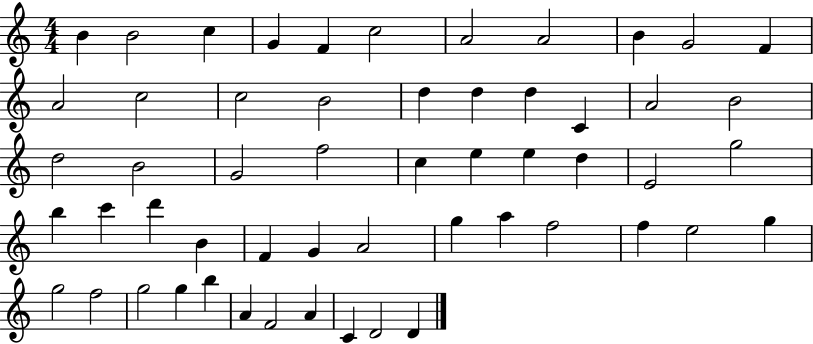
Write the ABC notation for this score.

X:1
T:
M:4/4
L:1/8
K:C
B2 B4 c2 | G2 F2 c4 | A4 A4 | B2 G4 F2 |
A4 c4 | c4 B4 | d2 d2 d2 C2 | A4 B4 |
d4 B4 | G4 f4 | c2 e2 e2 d2 | E4 g4 |
b2 c'2 d'2 B2 | F2 G2 A4 | g2 a2 f4 | f2 e4 g2 |
g4 f4 | g4 g2 b2 | A2 F4 A2 | C2 D4 D2 |]